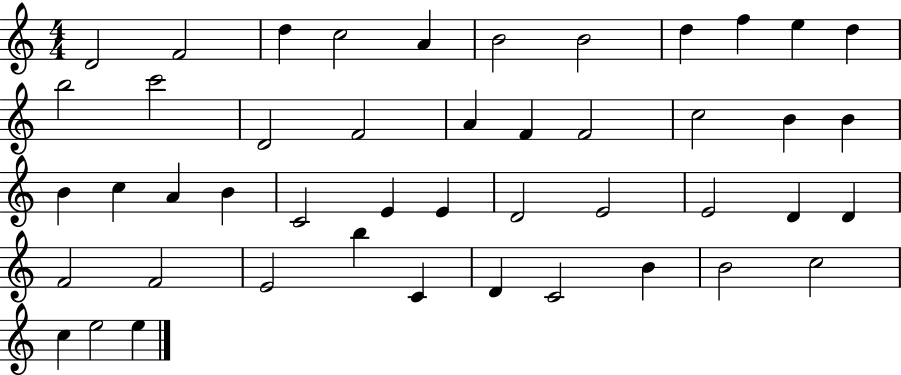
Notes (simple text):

D4/h F4/h D5/q C5/h A4/q B4/h B4/h D5/q F5/q E5/q D5/q B5/h C6/h D4/h F4/h A4/q F4/q F4/h C5/h B4/q B4/q B4/q C5/q A4/q B4/q C4/h E4/q E4/q D4/h E4/h E4/h D4/q D4/q F4/h F4/h E4/h B5/q C4/q D4/q C4/h B4/q B4/h C5/h C5/q E5/h E5/q